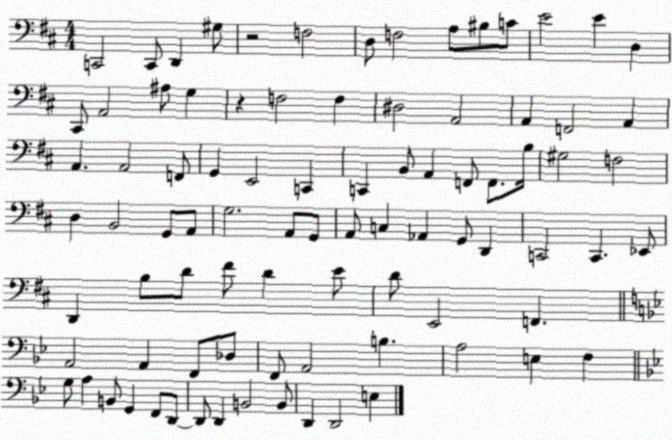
X:1
T:
M:4/4
L:1/8
K:D clef=bass
=C,,4 =C,, D,,2 ^G, | z4 =F,4 | D, =F,4 A, ^B, =C | E4 E2 D,2 |
C,, A,,4 ^A, G,2 | z2 =F,4 =F,2 | ^D,4 A,,4 | A,,2 =F,,4 A,,2 |
A,,3 A,,4 =F,, | G,,2 E,,4 =C,,2 | =C,,2 B,, A,,2 =F,, =F,,3/2 B,/2 | ^G,4 =F,4 |
D,2 B,,4 G,, A,, | G,6 A,, G,, | A,, =C,2 _A,,2 G,, D,,2 | =C,,4 =C,,3 _E,, |
D,,2 B, D F D2 E | D E,,4 =F,,3 ||
K:Bb clef=bass
A,,4 A,,2 F,, _D, | F,, A,,4 =B,3 | A,4 =E,2 F,2 ||
K:Bb clef=bass
G, A,2 =B,, G,,2 F,, D,,- | D,, D,,2 =B,,4 =B,, | D,,2 D,,4 =E,2 |]